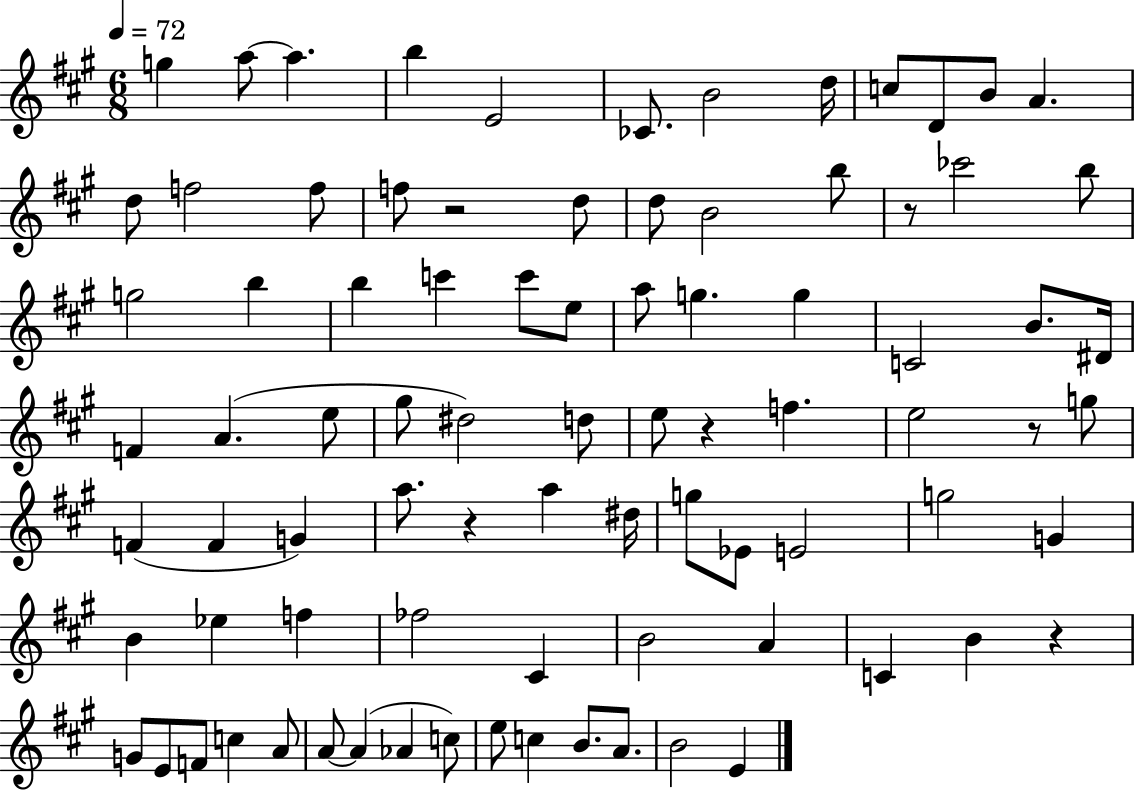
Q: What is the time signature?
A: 6/8